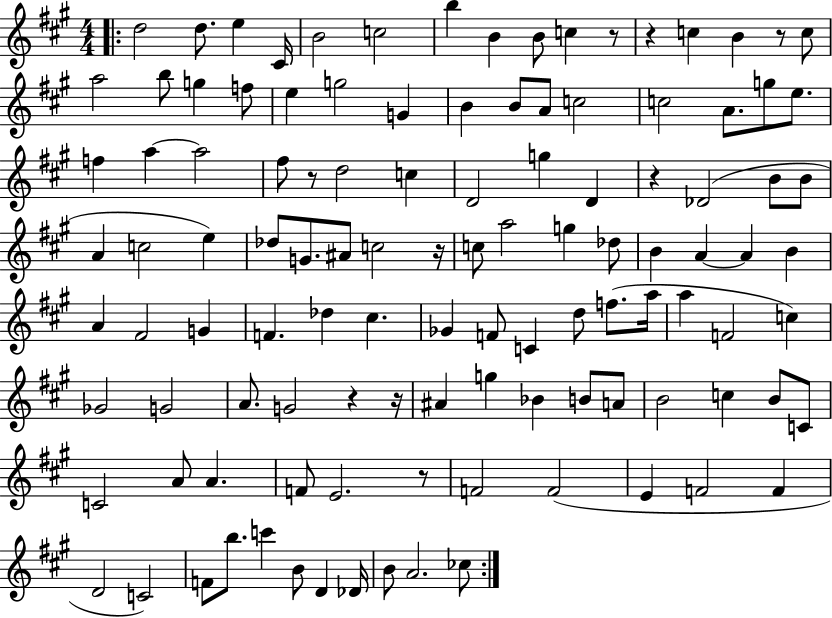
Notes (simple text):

D5/h D5/e. E5/q C#4/s B4/h C5/h B5/q B4/q B4/e C5/q R/e R/q C5/q B4/q R/e C5/e A5/h B5/e G5/q F5/e E5/q G5/h G4/q B4/q B4/e A4/e C5/h C5/h A4/e. G5/e E5/e. F5/q A5/q A5/h F#5/e R/e D5/h C5/q D4/h G5/q D4/q R/q Db4/h B4/e B4/e A4/q C5/h E5/q Db5/e G4/e. A#4/e C5/h R/s C5/e A5/h G5/q Db5/e B4/q A4/q A4/q B4/q A4/q F#4/h G4/q F4/q. Db5/q C#5/q. Gb4/q F4/e C4/q D5/e F5/e. A5/s A5/q F4/h C5/q Gb4/h G4/h A4/e. G4/h R/q R/s A#4/q G5/q Bb4/q B4/e A4/e B4/h C5/q B4/e C4/e C4/h A4/e A4/q. F4/e E4/h. R/e F4/h F4/h E4/q F4/h F4/q D4/h C4/h F4/e B5/e. C6/q B4/e D4/q Db4/s B4/e A4/h. Cb5/e